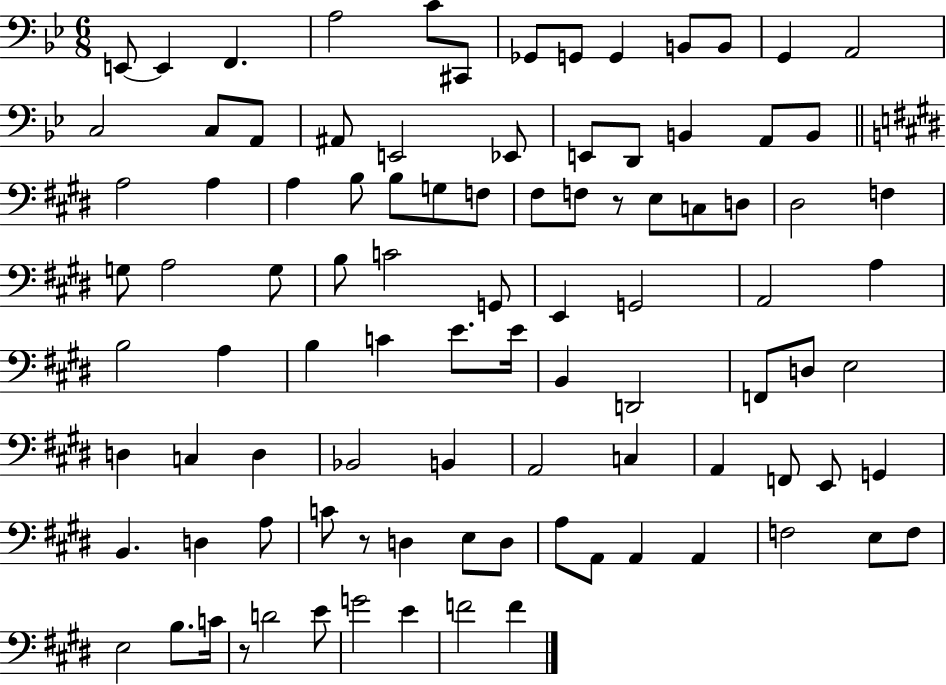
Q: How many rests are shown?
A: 3